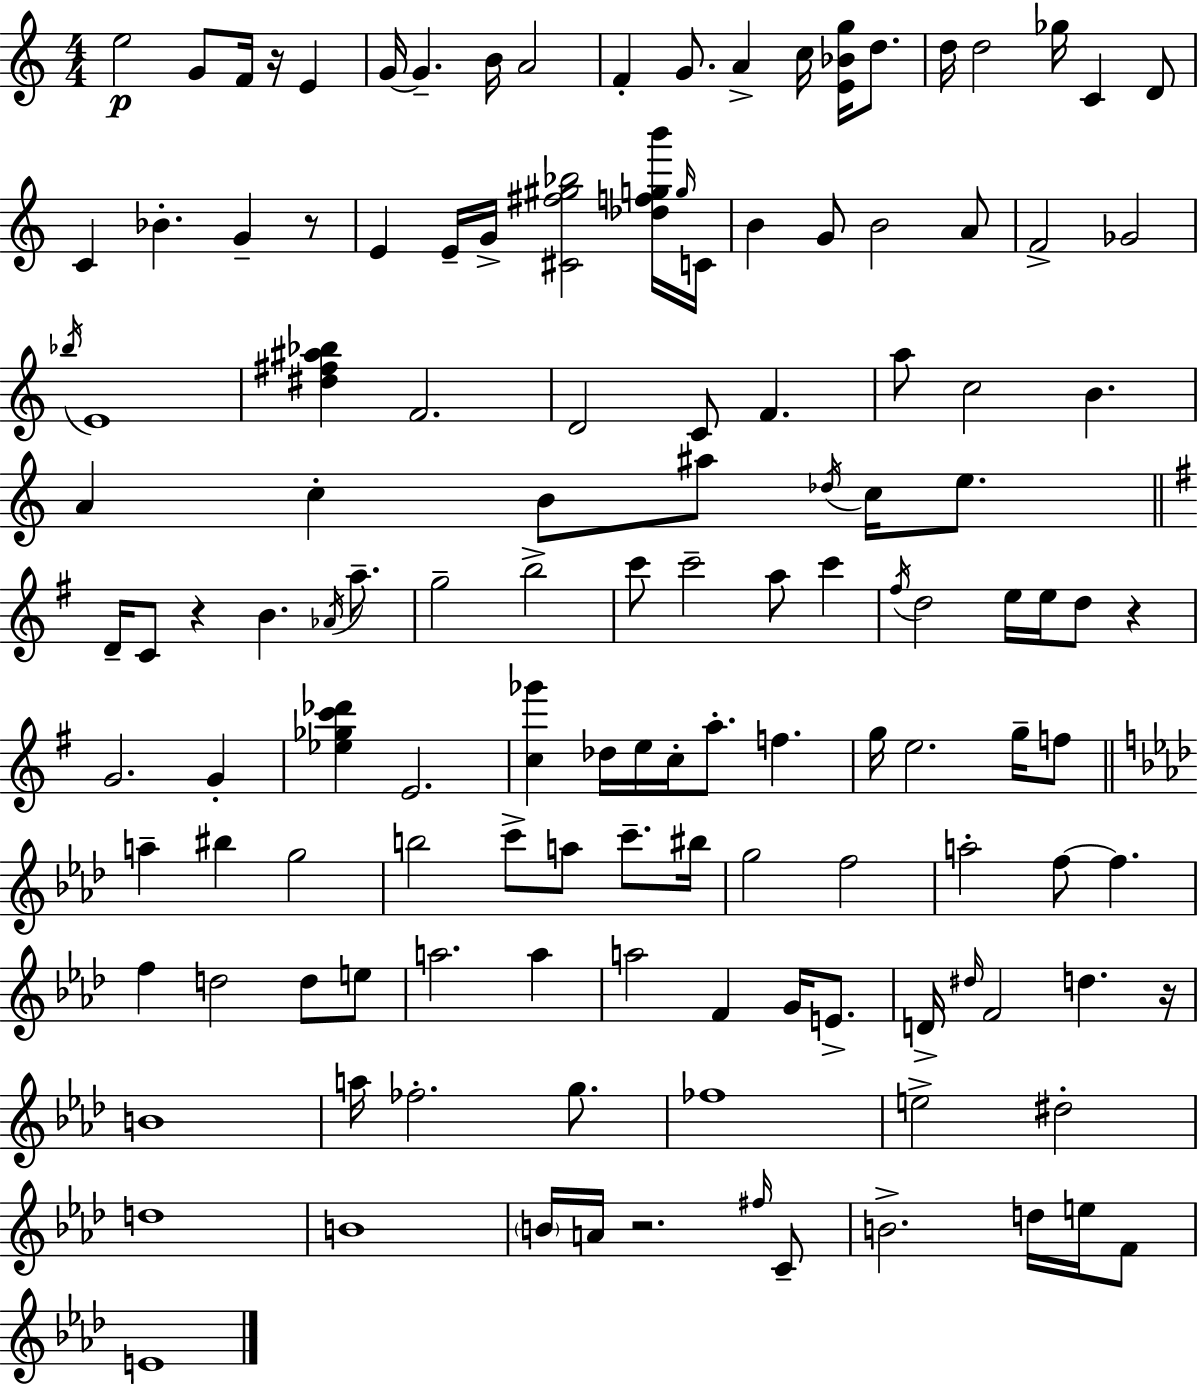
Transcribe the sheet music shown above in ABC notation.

X:1
T:
M:4/4
L:1/8
K:Am
!p!e4 G F/2 z/2 E2 | G/2- !tenuto!G3 B/2 A4 | .F2 G3/2 !accent!A2 c/2 [E_Bg]/2 d3/2 | d/2 d4 _g/2 C2 D |
C2 ._B3 !tenuto!G2 z | E2 !tenuto!E/2 !accent!G/2 [^C^f^g_b]4 [_d=f=g=b']/2 {=g/2} =C/2 | B2 G B4 A | !accent!F4 _G4 |
{/_b/2} E8 | [^d^f^a_b]2 =F6 | D4 C F3 | a c4 B3 |
A2 .c2 B ^a {/_d/2} c/2 e3/2 ||
K:Em
!tenuto!D/2 C z2 B3 {/_A/2} !tenuto!=a3/2 | !tenuto!g4 !accent!b4 | c' !tenuto!c'4 a c'2 | {/f/2} d4 e/2 e/2 d z2 |
G6 .G2 | [_e_gc'_d']2 =E6 | [c_g']2 _d/2 e/2 .c/2 .a3/2 =f3 | g/2 e6 !tenuto!g/2 =f ||
K:Fm
!tenuto!=a2 ^b2 g4 | =b4 !accent!c' =a !tenuto!c'3/2 ^b/2 | g4 f4 | .=a4 f- f3 |
f2 =d4 =d =e | =a6 =a2 | =a4 F2 G/2 !accent!=E3/2 | !accent!=D/2 {^d/2} F4 =d3 z/2 |
=B8 | =a/2 ._f6 g3/2 | _f8 | !accent!=e4 .^d4 |
=d8 | =B8 | =B/2 =A/2 z6 {^f/2} !tenuto!C | !accent!=B6 =d/2 =e/2 F |
=E8 |]